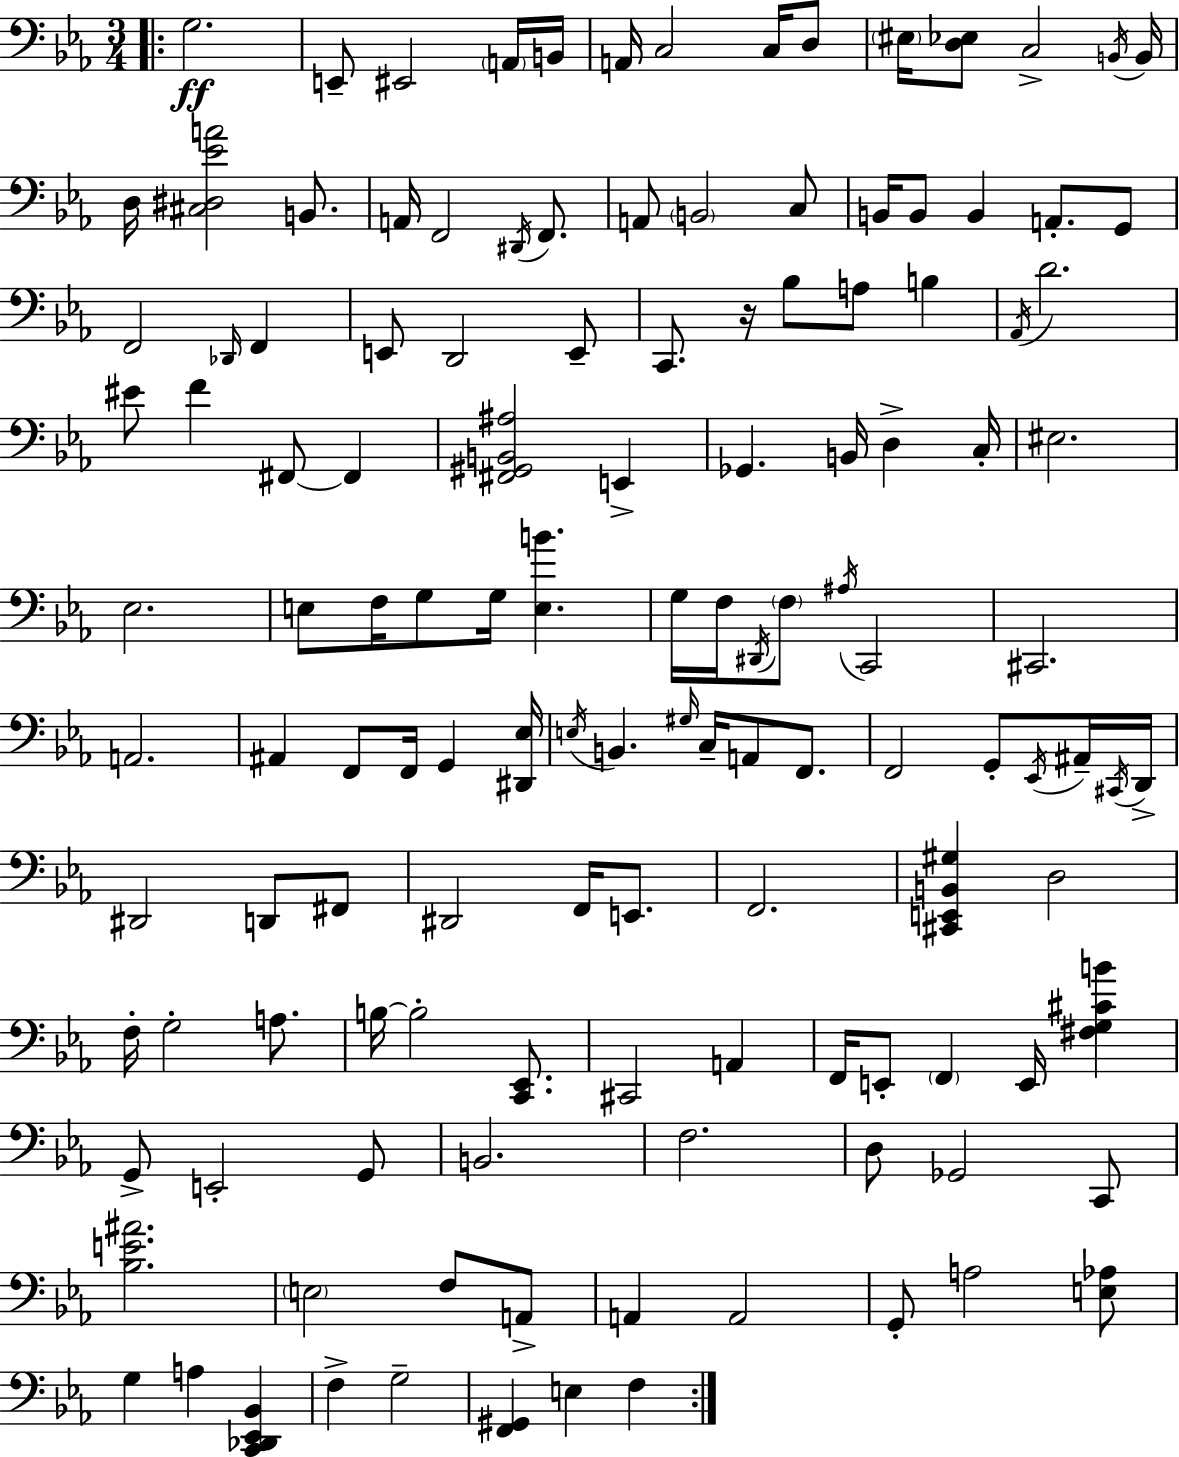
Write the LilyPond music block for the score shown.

{
  \clef bass
  \numericTimeSignature
  \time 3/4
  \key ees \major
  \repeat volta 2 { \bar ".|:" g2.\ff | e,8-- eis,2 \parenthesize a,16 b,16 | a,16 c2 c16 d8 | \parenthesize eis16 <d ees>8 c2-> \acciaccatura { b,16 } b,16 | \break d16 <cis dis ees' a'>2 b,8. | a,16 f,2 \acciaccatura { dis,16 } f,8. | a,8 \parenthesize b,2 c8 | b,16 b,8 b,4 a,8.-. g,8 | \break f,2 \grace { des,16 } f,4 | e,8 d,2 e,8-- | c,8. r16 bes8 a8 b4 | \acciaccatura { aes,16 } d'2. | \break eis'8 f'4 fis,8~ fis,4 | <fis, gis, b, ais>2 e,4-> | ges,4. b,16 d4-> c16-. | eis2. | \break ees2. | e8 f16 g8 g16 <e b'>4. | g16 f16 \acciaccatura { dis,16 } \parenthesize f8 \acciaccatura { ais16 } c,2 | cis,2. | \break a,2. | ais,4 f,8 f,16 g,4 <dis, ees>16 | \acciaccatura { e16 } b,4. \grace { gis16 } c16-- a,8 f,8. | f,2 g,8-. \acciaccatura { ees,16 } ais,16-- \acciaccatura { cis,16 } d,16-> | \break dis,2 d,8 fis,8 | dis,2 f,16 e,8. | f,2. | <cis, e, b, gis>4 d2 | \break f16-. g2-. a8. | b16~ b2-. <c, ees,>8. | cis,2 a,4 | f,16 e,8-. \parenthesize f,4 e,16 <fis g cis' b'>4 | \break g,8-> e,2-. g,8 | b,2. | f2. | d8 ges,2 c,8 | \break <bes e' ais'>2. | \parenthesize e2 f8 a,8-> | a,4 a,2 | g,8-. a2 <e aes>8 | \break g4 a4 <c, des, ees, bes,>4 | f4-> g2-- | <f, gis,>4 e4 f4 | }
}